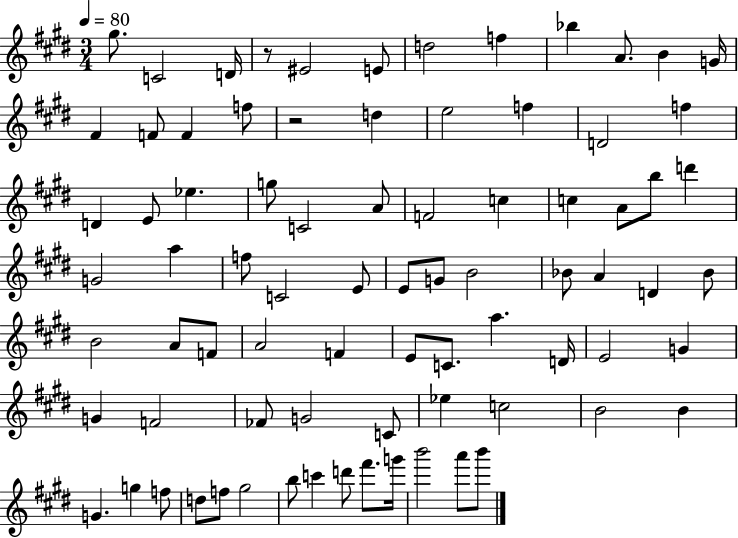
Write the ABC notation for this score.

X:1
T:
M:3/4
L:1/8
Q:1/4=80
K:E
g3/2 =C4 =D/2 | z ^E4 =E | =d4 =f2 | _b2 A3/2 =B2 =G/2 |
F2 =F =F2 =f | z4 =d2 | e4 =f2 | =D4 =f2 |
=D2 E _e3 | =g =C4 A | =F4 =c2 | =c2 A b =d'2 |
=G4 a2 | =f =C4 E | E =G B4 | _B A2 =D2 _B |
B4 A =F | A4 =F2 | E =C3/2 a3 =D/2 | E4 =G2 |
=G2 =F4 | _F =G4 =C | _e2 =c4 | B4 B2 |
=G3 =g2 =f | =d =f g4 | b =c'2 =d' f'3/2 =g'/2 | b'4 a' b' |]